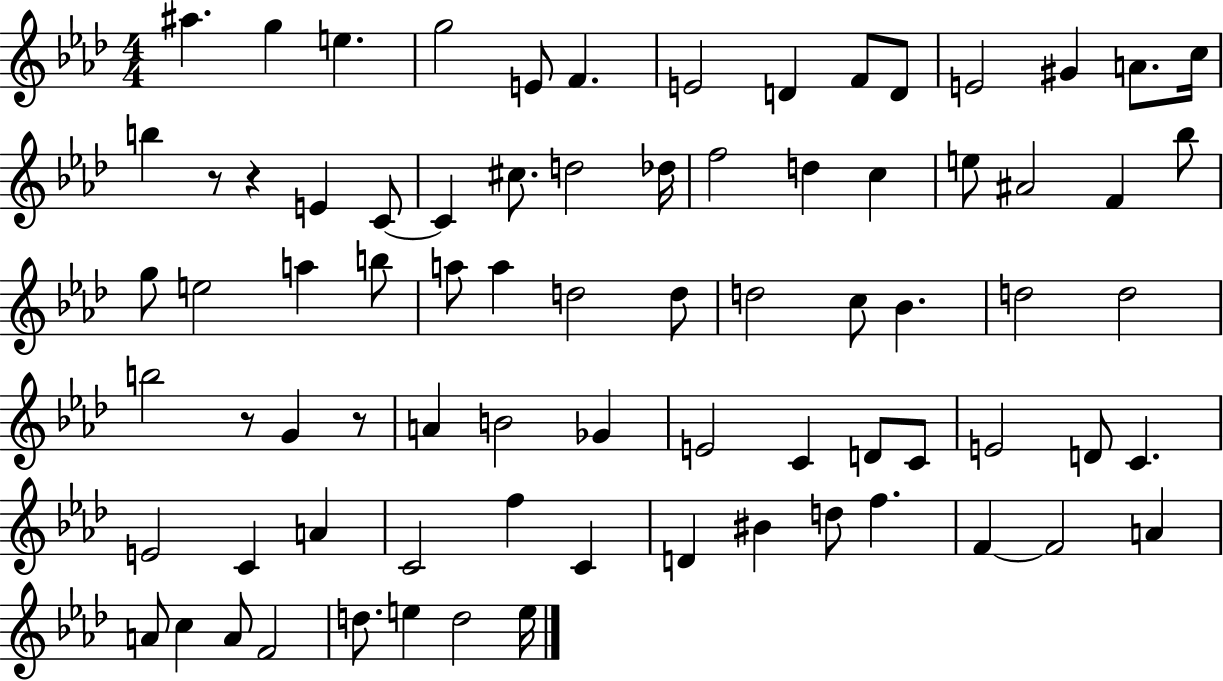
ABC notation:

X:1
T:
M:4/4
L:1/8
K:Ab
^a3 g2 =e3 | g4 =E F3 | =E4 =D2 F =D | =E4 ^G2 =A3/2 c/2 |
=b2 z z2 =E2 C- | C2 ^c3/2 =d4 _d/2 | f4 =d2 c2 | =e ^A4 F2 b |
g =e4 =a2 =b | =a =a2 =d4 =d | =d4 c B3 | =d4 =d4 |
=b4 z G2 z | =A2 =B4 _G2 | =E4 C2 =D C | =E4 =D C3 |
=E4 C2 =A2 | C4 f2 C2 | =D2 ^B2 =d f3 | F2- F4 =A2 |
=A c2 =A F4 | =d3/2 =e2 =d4 =e/2 |]